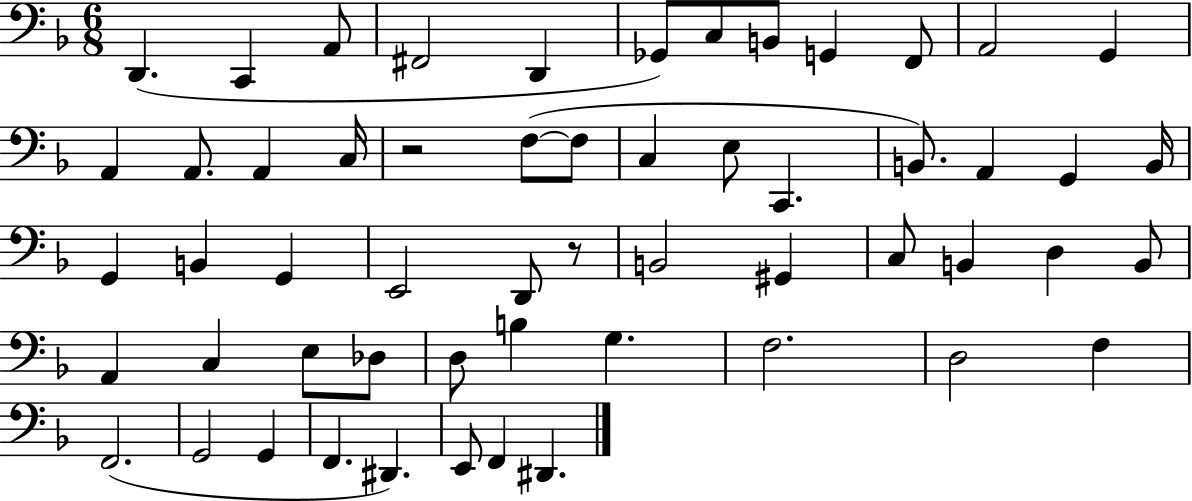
D2/q. C2/q A2/e F#2/h D2/q Gb2/e C3/e B2/e G2/q F2/e A2/h G2/q A2/q A2/e. A2/q C3/s R/h F3/e F3/e C3/q E3/e C2/q. B2/e. A2/q G2/q B2/s G2/q B2/q G2/q E2/h D2/e R/e B2/h G#2/q C3/e B2/q D3/q B2/e A2/q C3/q E3/e Db3/e D3/e B3/q G3/q. F3/h. D3/h F3/q F2/h. G2/h G2/q F2/q. D#2/q. E2/e F2/q D#2/q.